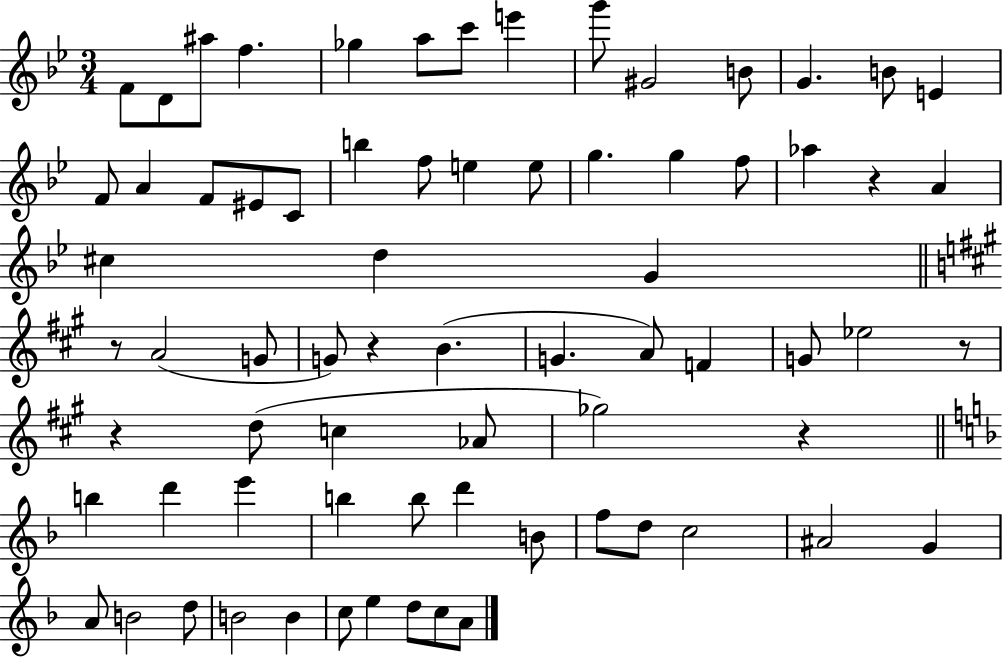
X:1
T:
M:3/4
L:1/8
K:Bb
F D ^a f3 | _g2 a c' =e'2 | g' ^G4 =B | G3 =B =E2 |
F A2 F ^E C | =b2 f =e2 =e | g3 g2 f | _a2 z2 =A2 |
^c2 d2 G2 ||
K:A
z (A4 =G | =G) z2 (B3 | =G3 A) =F2 | =G _e4 z |
z2 (d =c2 _A | _g4) z2 ||
K:F
=b2 d'2 e'2 | =b2 =b d'2 =B | f d c4 | ^A4 G2 |
A =B4 d | =B4 =B2 | c e2 d c A |]